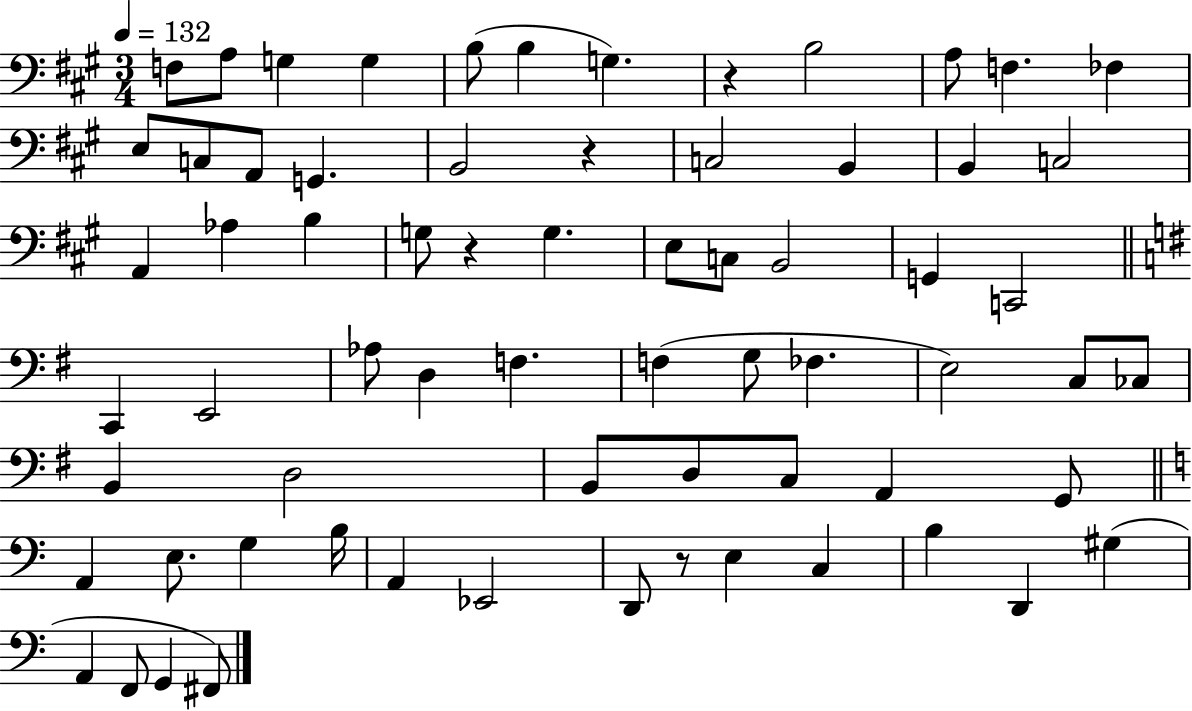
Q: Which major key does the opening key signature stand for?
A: A major